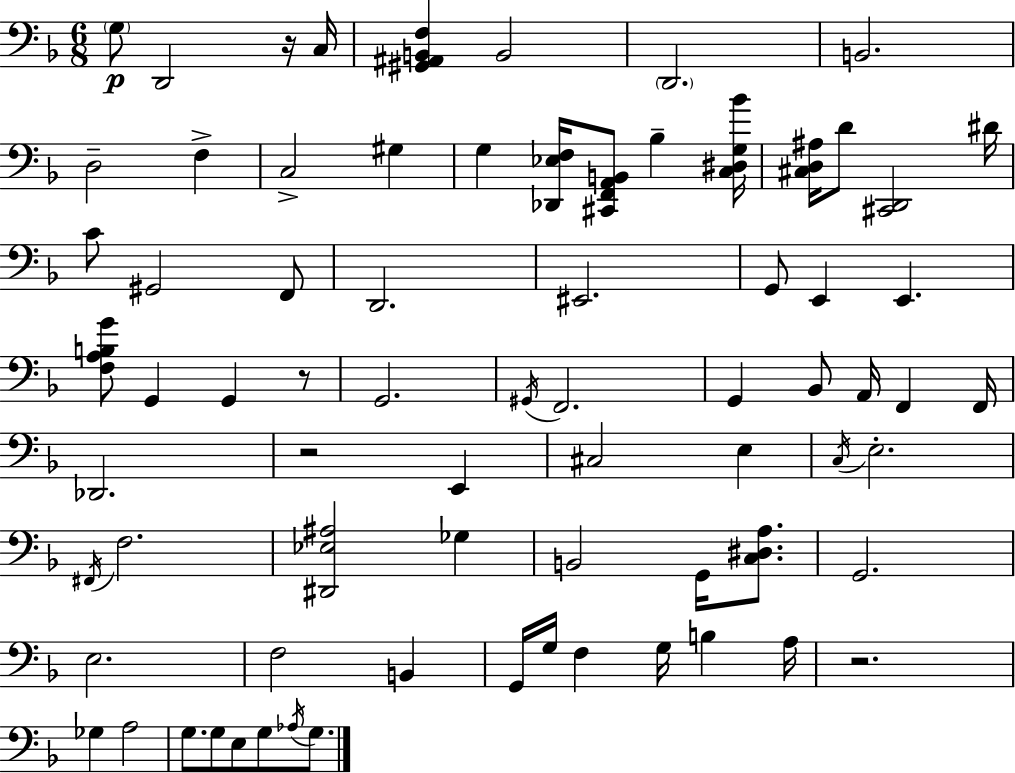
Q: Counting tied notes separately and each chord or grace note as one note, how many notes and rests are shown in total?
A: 74